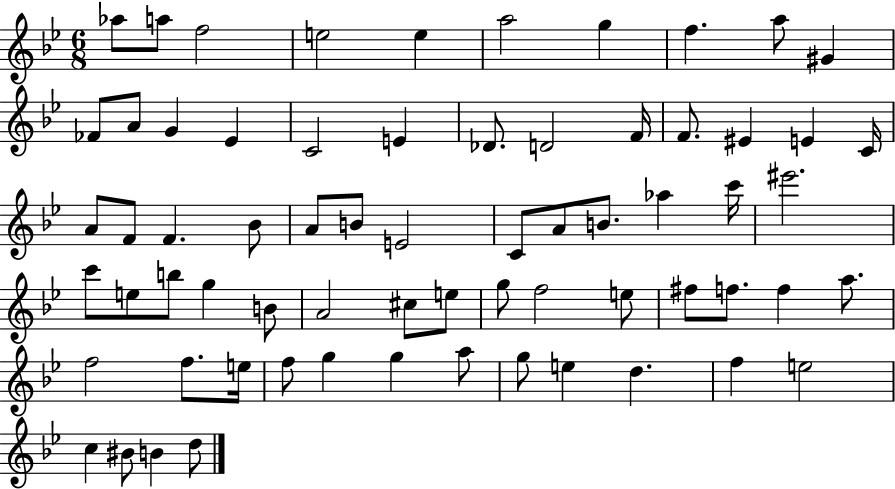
Ab5/e A5/e F5/h E5/h E5/q A5/h G5/q F5/q. A5/e G#4/q Fb4/e A4/e G4/q Eb4/q C4/h E4/q Db4/e. D4/h F4/s F4/e. E#4/q E4/q C4/s A4/e F4/e F4/q. Bb4/e A4/e B4/e E4/h C4/e A4/e B4/e. Ab5/q C6/s E#6/h. C6/e E5/e B5/e G5/q B4/e A4/h C#5/e E5/e G5/e F5/h E5/e F#5/e F5/e. F5/q A5/e. F5/h F5/e. E5/s F5/e G5/q G5/q A5/e G5/e E5/q D5/q. F5/q E5/h C5/q B#4/e B4/q D5/e